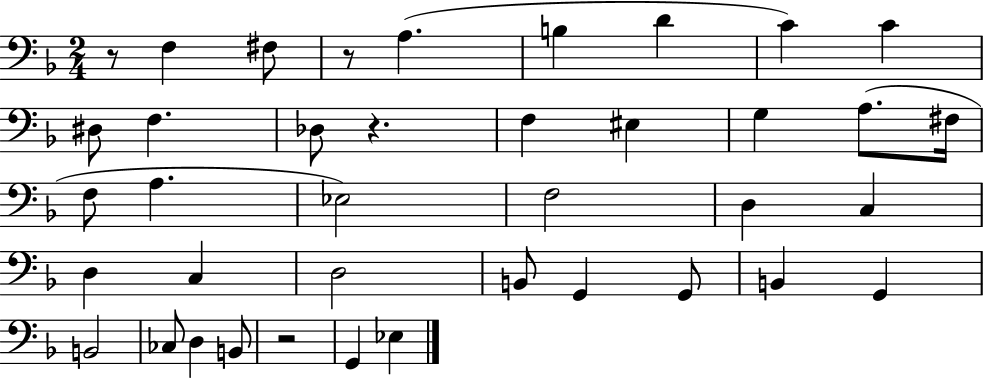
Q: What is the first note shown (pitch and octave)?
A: F3